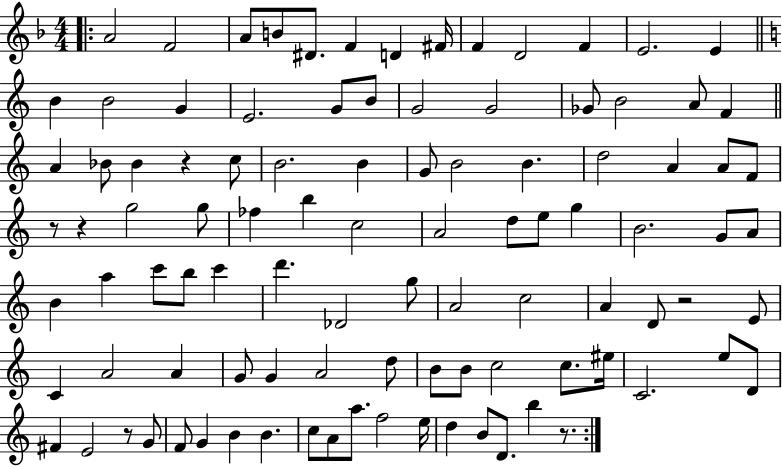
X:1
T:
M:4/4
L:1/8
K:F
|: A4 F4 | A =B ^D3/2 F2 =D2 ^F/2 | F2 D4 F2 | E6 E2 ||
K:Am
B2 B4 G2 | E6 G B | G4 G4 | _G B4 A F2 ||
K:Am
A2 _B _B2 z2 c | B6 B2 | G B4 B3 | d4 A2 A F |
z z2 g4 g | _f2 b2 c4 | A4 d e g2 | B6 G A |
B2 a2 c' b c'2 | d'3 _D4 g | A4 c4 | A2 D z4 E |
C2 A4 A2 | G G2 A4 d | B B c4 c3/2 ^e/2 | C6 e D |
^F2 E4 z G | F G2 B2 B3 | c A a3/2 f4 e/2 | d2 B D3/2 b2 z3/2 :|